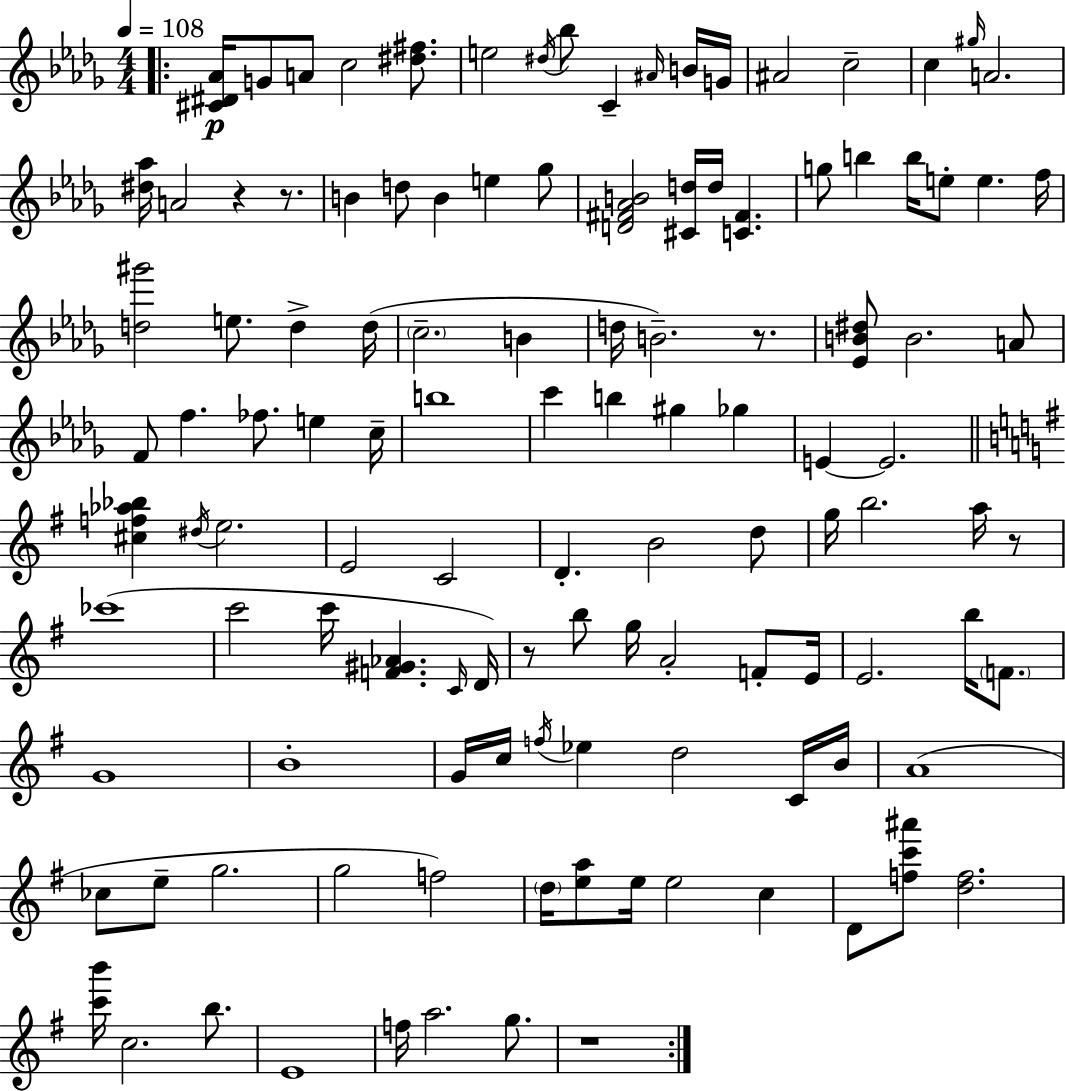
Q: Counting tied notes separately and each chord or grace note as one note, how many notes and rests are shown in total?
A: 118